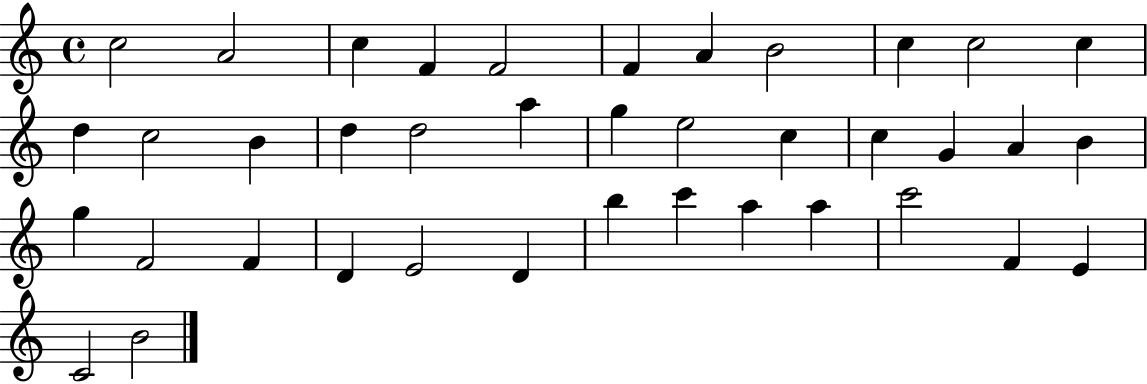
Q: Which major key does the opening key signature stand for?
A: C major